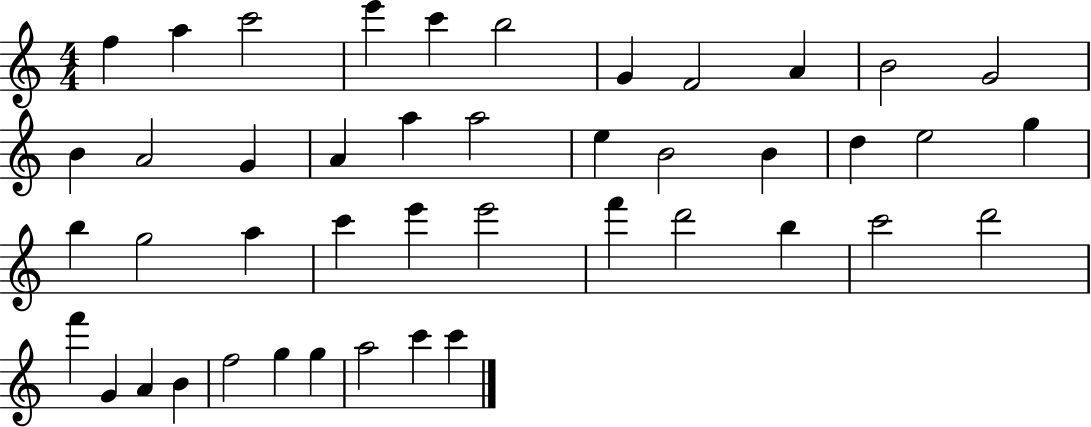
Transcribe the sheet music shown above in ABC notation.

X:1
T:
M:4/4
L:1/8
K:C
f2 a2 c'4 | e'2 c'2 b4 | G2 F4 A2 | B4 G4 |
B2 A4 G2 | A2 a2 a4 | e2 B4 B2 | d2 e4 g2 |
b2 g4 a2 | c'2 e'2 e'4 | f'2 d'4 b2 | c'4 d'4 |
f'2 G2 A2 B2 | f4 g2 g2 | a4 c'2 c'2 |]